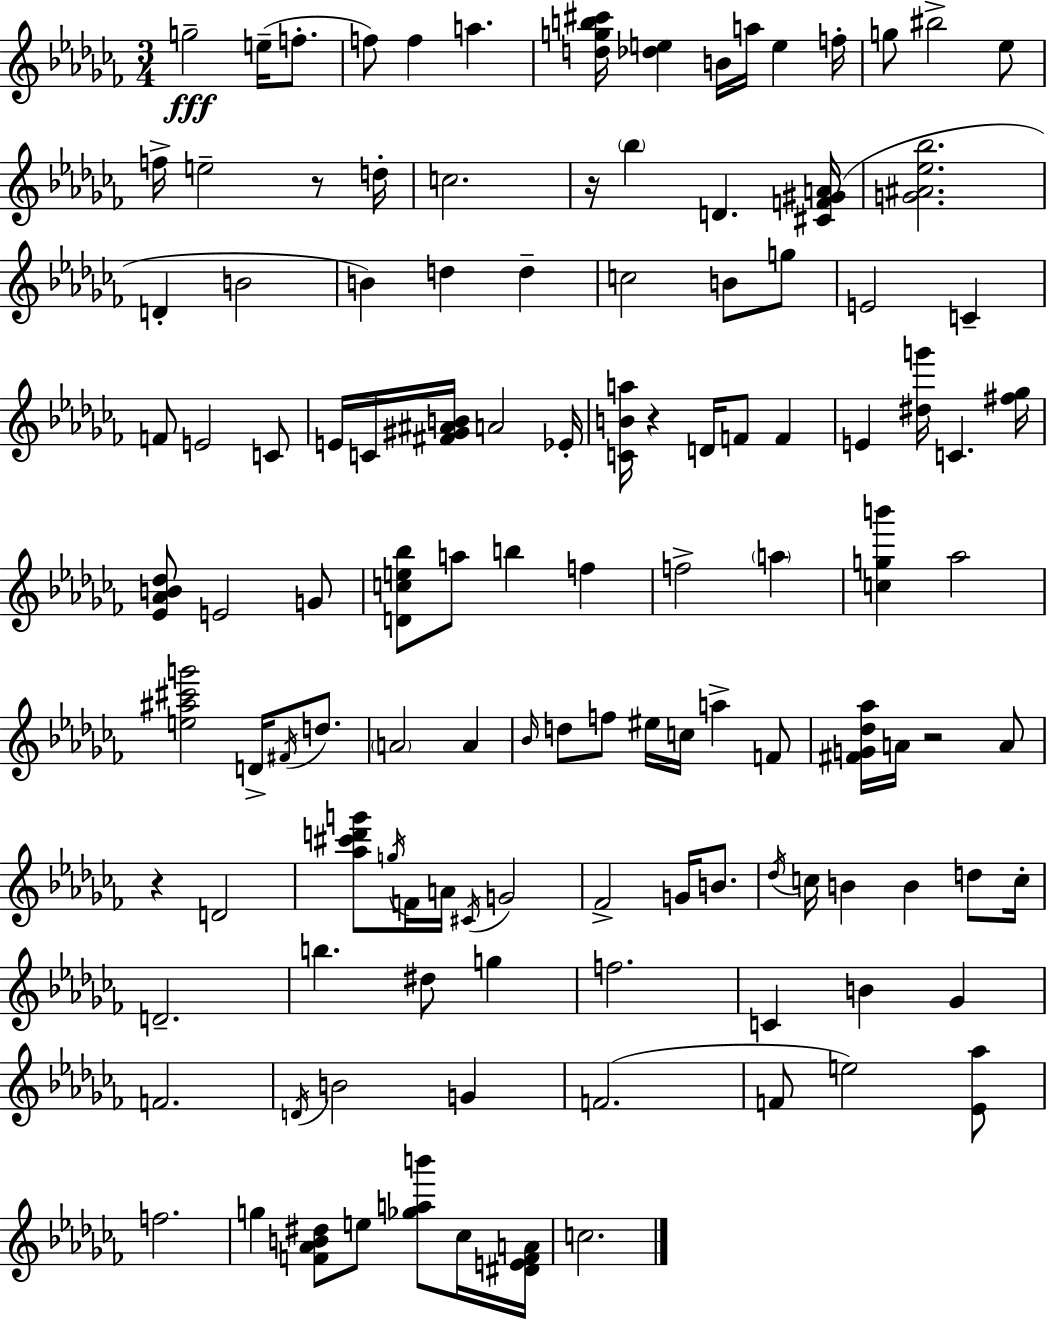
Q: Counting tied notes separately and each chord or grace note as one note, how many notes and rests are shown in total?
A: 121